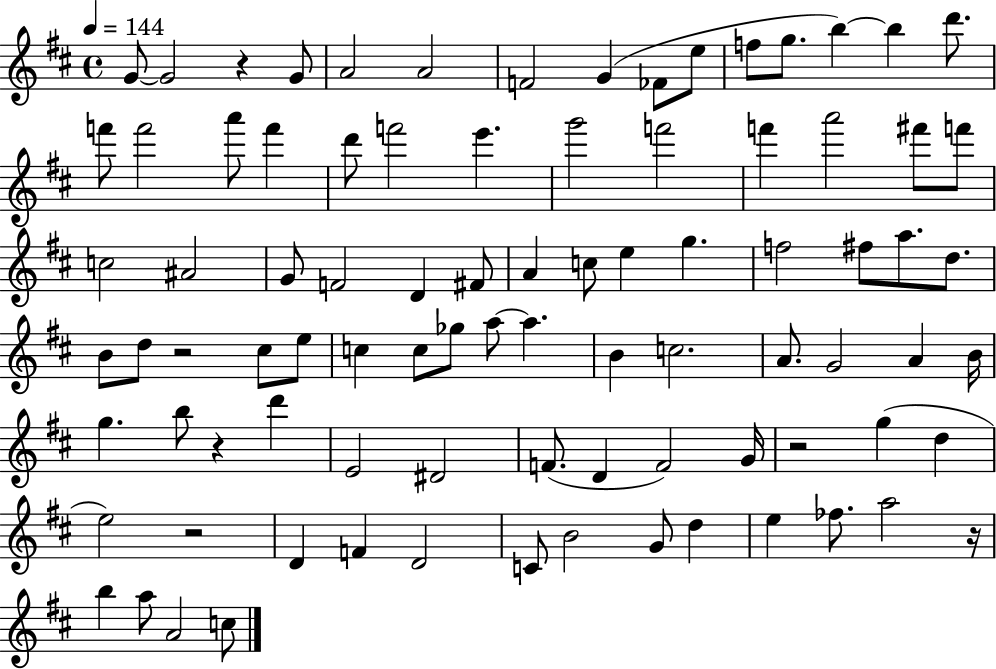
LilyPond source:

{
  \clef treble
  \time 4/4
  \defaultTimeSignature
  \key d \major
  \tempo 4 = 144
  g'8~ g'2 r4 g'8 | a'2 a'2 | f'2 g'4( fes'8 e''8 | f''8 g''8. b''4~) b''4 d'''8. | \break f'''8 f'''2 a'''8 f'''4 | d'''8 f'''2 e'''4. | g'''2 f'''2 | f'''4 a'''2 fis'''8 f'''8 | \break c''2 ais'2 | g'8 f'2 d'4 fis'8 | a'4 c''8 e''4 g''4. | f''2 fis''8 a''8. d''8. | \break b'8 d''8 r2 cis''8 e''8 | c''4 c''8 ges''8 a''8~ a''4. | b'4 c''2. | a'8. g'2 a'4 b'16 | \break g''4. b''8 r4 d'''4 | e'2 dis'2 | f'8.( d'4 f'2) g'16 | r2 g''4( d''4 | \break e''2) r2 | d'4 f'4 d'2 | c'8 b'2 g'8 d''4 | e''4 fes''8. a''2 r16 | \break b''4 a''8 a'2 c''8 | \bar "|."
}